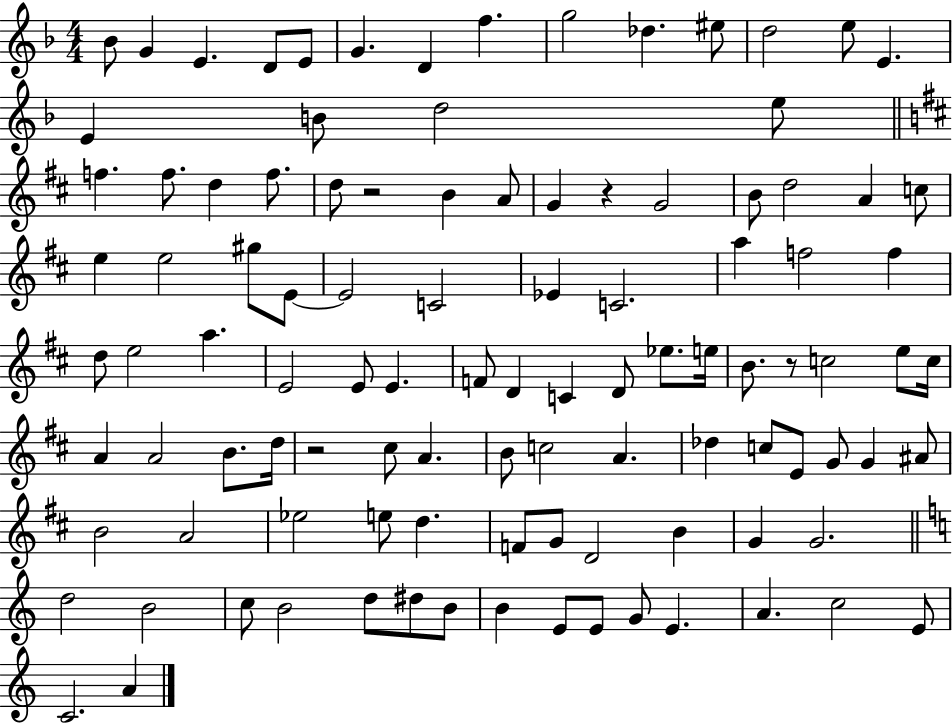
X:1
T:
M:4/4
L:1/8
K:F
B G2 E3 D E | G3 D2 f3 | g4 _d3 ^e | d4 e E3 |
E2 =B d4 e ||
K:D
=f3 =f3/2 d2 =f3/2 | d z4 B2 A | G2 z2 G4 | B d4 A2 =c |
e2 e4 ^g E- | E4 =C4 | _E2 =C6 | a2 =f4 =f2 |
d e4 a3 | E4 E E3 | =F D2 =C2 D _e3/2 =e/2 | B3/2 z =c4 e =c/2 |
A2 A4 B3/2 d/2 | z4 c A3 | B =c4 A3 | _d2 =c E G G2 ^A |
B4 A4 | _e4 =e d3 | =F G D4 B2 | G2 G6 ||
K:C
d4 B4 | c B4 d ^d B | B2 E E G E3 | A3 c4 E |
C6 A2 |]